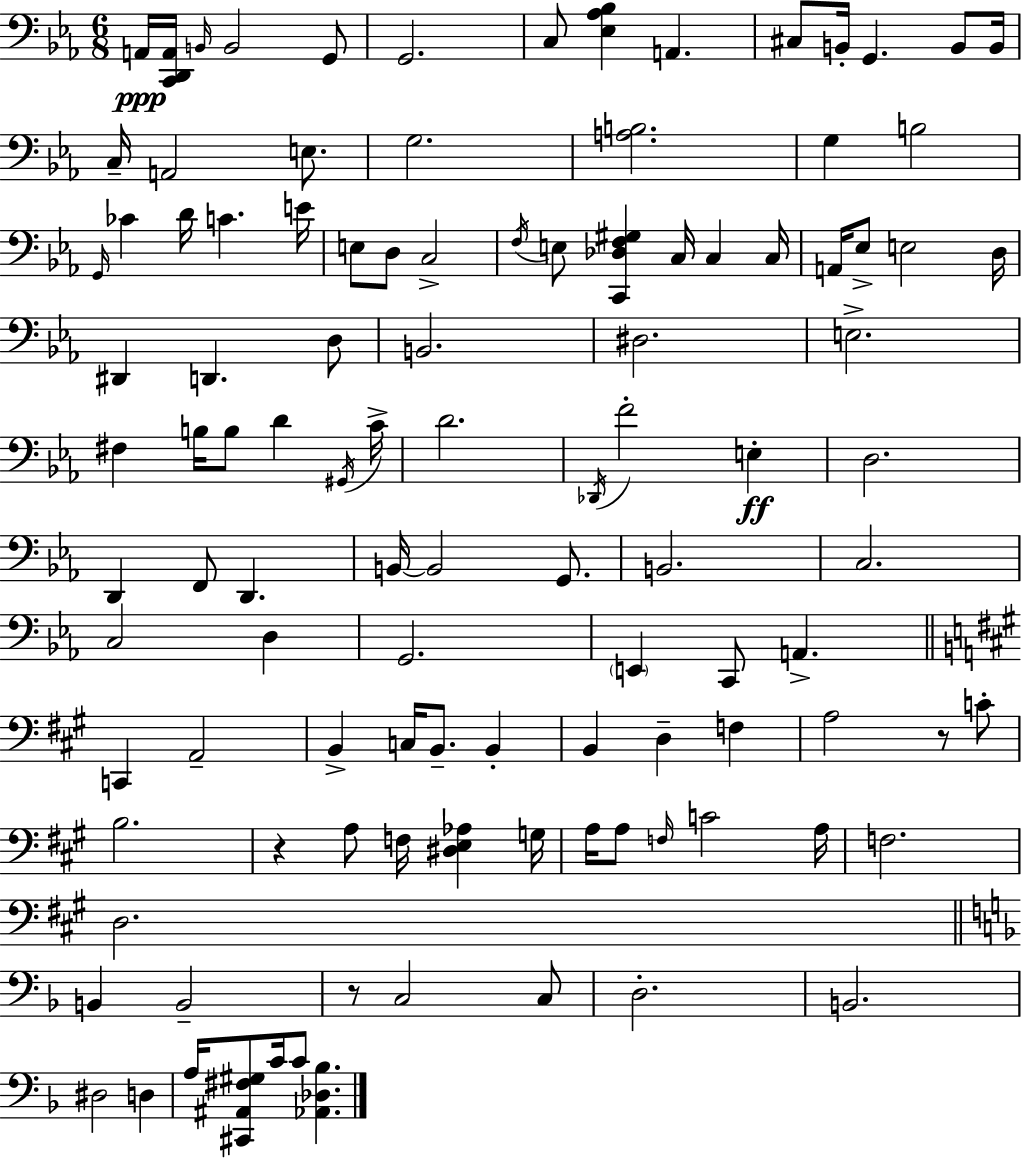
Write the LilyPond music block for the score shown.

{
  \clef bass
  \numericTimeSignature
  \time 6/8
  \key ees \major
  a,16\ppp <c, d, a,>16 \grace { b,16 } b,2 g,8 | g,2. | c8 <ees aes bes>4 a,4. | cis8 b,16-. g,4. b,8 b,16 | \break c16-- a,2 e8. | g2. | <a b>2. | g4 b2 | \break \grace { g,16 } ces'4 d'16 c'4. e'16 | e8 d8 c2-> | \acciaccatura { f16 } e8 <c, des f gis>4 c16 c4 c16 | a,16 ees8-> e2 d16 | \break dis,4 d,4. d8 | b,2. | dis2. | e2.-> | \break fis4 b16 b8 d'4 \acciaccatura { gis,16 } c'16-> | d'2. | \acciaccatura { des,16 } f'2-. e4-.\ff | d2. | \break d,4 f,8 d,4. | b,16~ b,2 g,8. | b,2. | c2. | \break c2 d4 | g,2. | \parenthesize e,4 c,8 a,4.-> | \bar "||" \break \key a \major c,4 a,2-- | b,4-> c16 b,8.-- b,4-. | b,4 d4-- f4 | a2 r8 c'8-. | \break b2. | r4 a8 f16 <dis e aes>4 g16 | a16 a8 \grace { f16 } c'2 a16 | f2. | \break d2. | \bar "||" \break \key f \major b,4 b,2-- | r8 c2 c8 | d2.-. | b,2. | \break dis2 d4 | a16 <cis, ais, fis gis>8 c'16 c'8 <aes, des bes>4. | \bar "|."
}